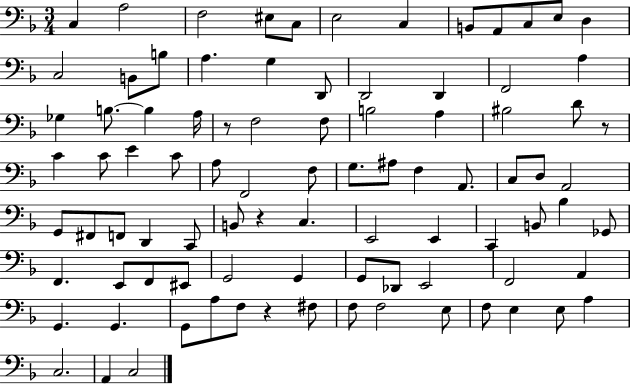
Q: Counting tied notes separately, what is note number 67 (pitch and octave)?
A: Db2